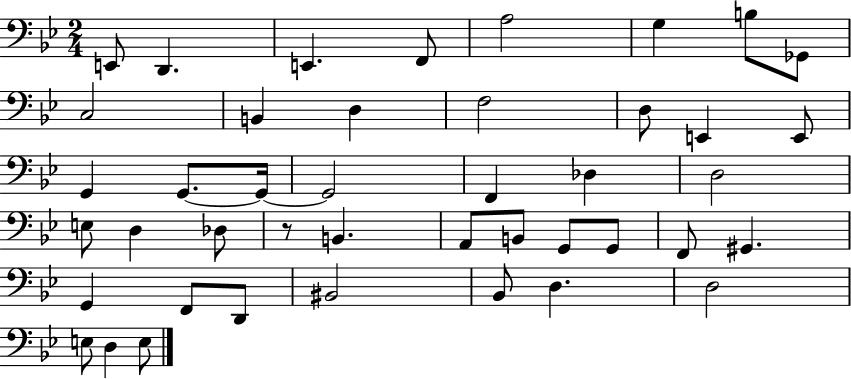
X:1
T:
M:2/4
L:1/8
K:Bb clef=bass
=E,, D,,3 | =E,,3 F,, | A,4 | G,2 =B, _G,, |
C,4 | =B,,2 D,2 | F,4 | D, =E,,2 =E,, |
G,,2 G,,3/2- G,,/2- | G,,4 | F,,2 _D,2 | D,4 |
=E, D,2 _D, | z =B,,3 | A,, =B,, G,, G,, | F,, ^G,,3 |
G,,2 F,, D,, | ^B,,4 | B,, D,3 | D,4 |
=E, D,2 =E, |]